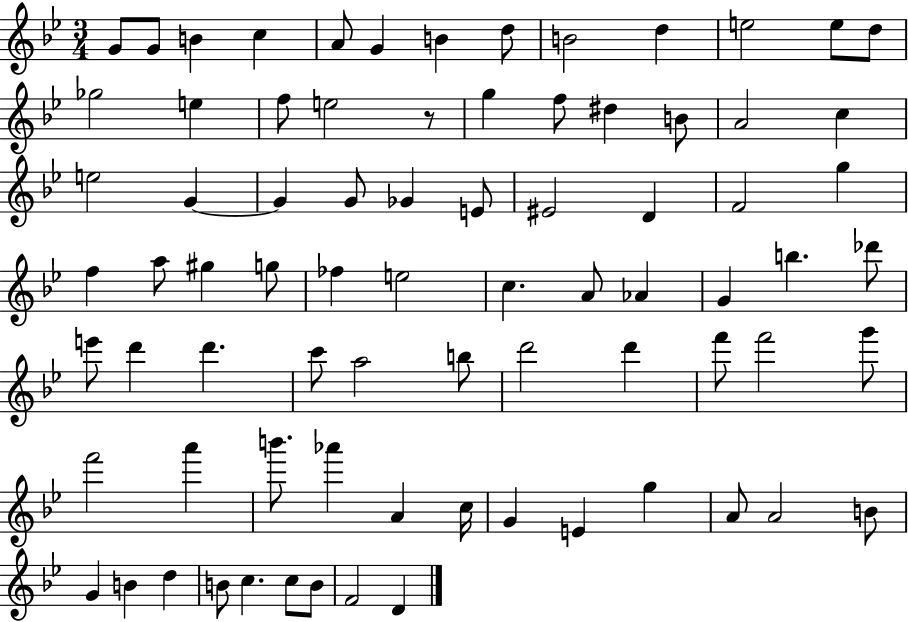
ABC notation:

X:1
T:
M:3/4
L:1/8
K:Bb
G G =B2 c2 | A G2 =B2 d | =B4 d2 | =e4 =e d |
_g4 =e2 | f =e4 z | g2 f ^d2 =B | A4 c2 |
=e4 G2- | G2 G _G2 =E | ^E4 D2 | F4 g2 |
f2 a ^g2 =g | _f2 =e4 | c3 A _A2 | G2 =b3 _d' |
=e' d'2 d'3 | c' a4 =b | d'4 d'2 | f' f'4 g' |
f'4 a'2 | =b'3/2 _a'2 =A2 c/2 | G2 =E2 g2 | A A4 =B |
G2 =B2 d2 | =B c3 c =B | F4 D2 |]